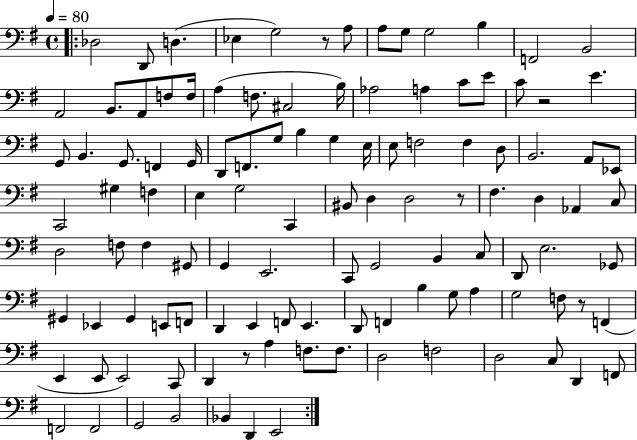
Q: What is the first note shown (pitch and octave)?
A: Db3